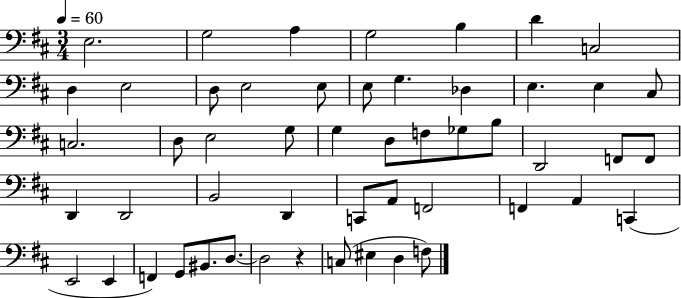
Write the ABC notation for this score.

X:1
T:
M:3/4
L:1/8
Q:1/4=60
K:D clef=bass
E,6 | G,4 A,2 | G,4 B,2 | D2 =C,4 |
D,2 E,4 | D, E,4 E, | E, G,3 _D,2 | E,3 E,2 C, |
=C,6 | D, E,4 G, | G,2 D, =F, _G, B, | D,,4 =F,, =F,, |
D,,2 D,,4 | B,,4 D,,2 | =C,, A,, =F,,4 | =F,,2 A,,2 (=C,,2 |
E,,4 E,,2 | =F,,2) G,, ^B,,3/2 D,3/2- | D,4 z2 | (=C, ^E,2 D,2 =F,) |]